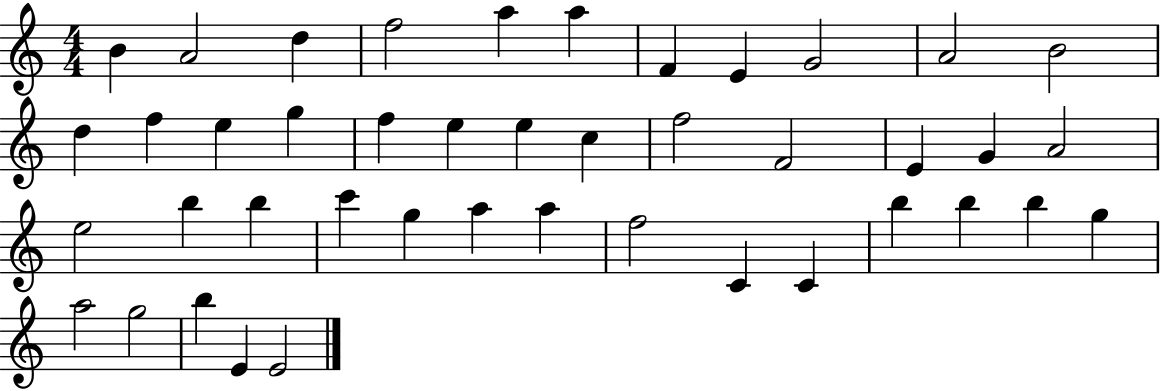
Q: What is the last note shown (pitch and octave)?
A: E4